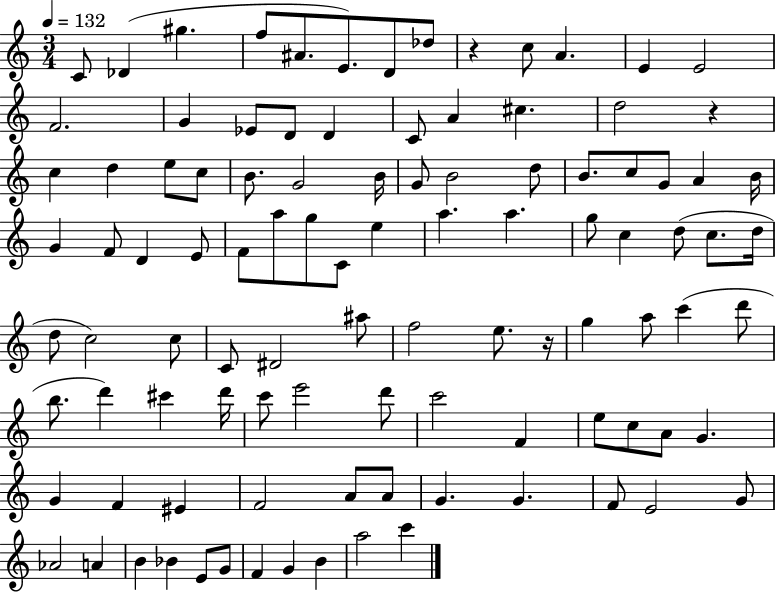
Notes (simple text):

C4/e Db4/q G#5/q. F5/e A#4/e. E4/e. D4/e Db5/e R/q C5/e A4/q. E4/q E4/h F4/h. G4/q Eb4/e D4/e D4/q C4/e A4/q C#5/q. D5/h R/q C5/q D5/q E5/e C5/e B4/e. G4/h B4/s G4/e B4/h D5/e B4/e. C5/e G4/e A4/q B4/s G4/q F4/e D4/q E4/e F4/e A5/e G5/e C4/e E5/q A5/q. A5/q. G5/e C5/q D5/e C5/e. D5/s D5/e C5/h C5/e C4/e D#4/h A#5/e F5/h E5/e. R/s G5/q A5/e C6/q D6/e B5/e. D6/q C#6/q D6/s C6/e E6/h D6/e C6/h F4/q E5/e C5/e A4/e G4/q. G4/q F4/q E#4/q F4/h A4/e A4/e G4/q. G4/q. F4/e E4/h G4/e Ab4/h A4/q B4/q Bb4/q E4/e G4/e F4/q G4/q B4/q A5/h C6/q